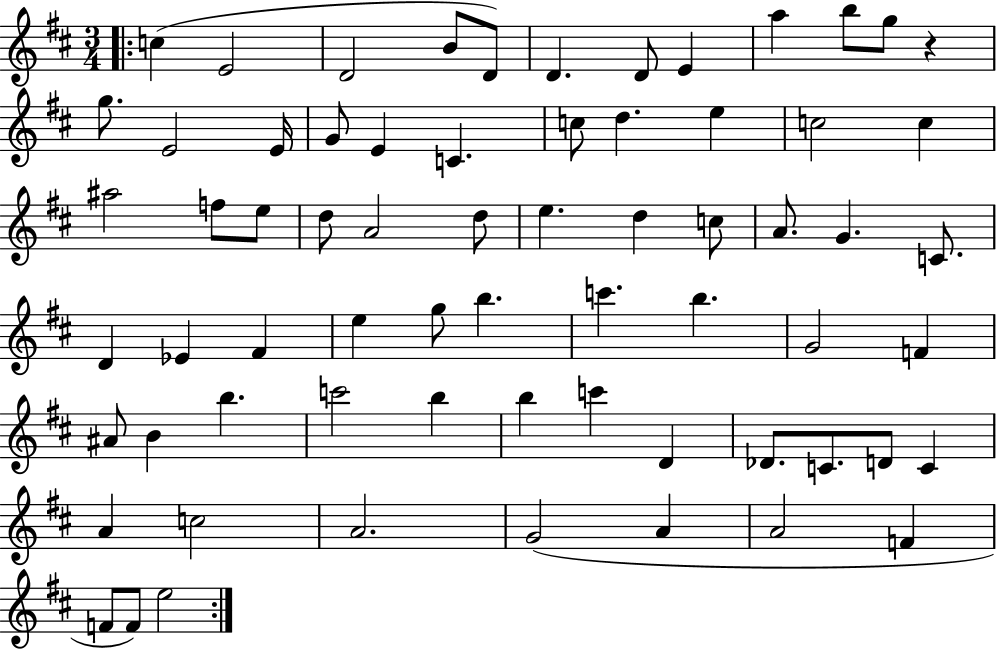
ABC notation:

X:1
T:
M:3/4
L:1/8
K:D
|: (=c2 E4 | D4 B D) | D3 D E2 | a2 b g z2 |
g3/2 E4 E/2 | G E2 =C3 | =c d3 e2 | =c4 =c2 |
^a4 =f e | d A4 d | e3 d2 =c | A3/2 G3 =C3/2 |
D2 _E2 F2 | e2 g b3 | =c'3 b3 | G4 =F2 |
^A B2 b3 | =c'4 b2 | b2 =c'2 D2 | _D3/2 =C3/2 =D =C2 |
A2 =c4 | A6 | (G4 A2 | A4 =F2 |
=F =F) e4 :|